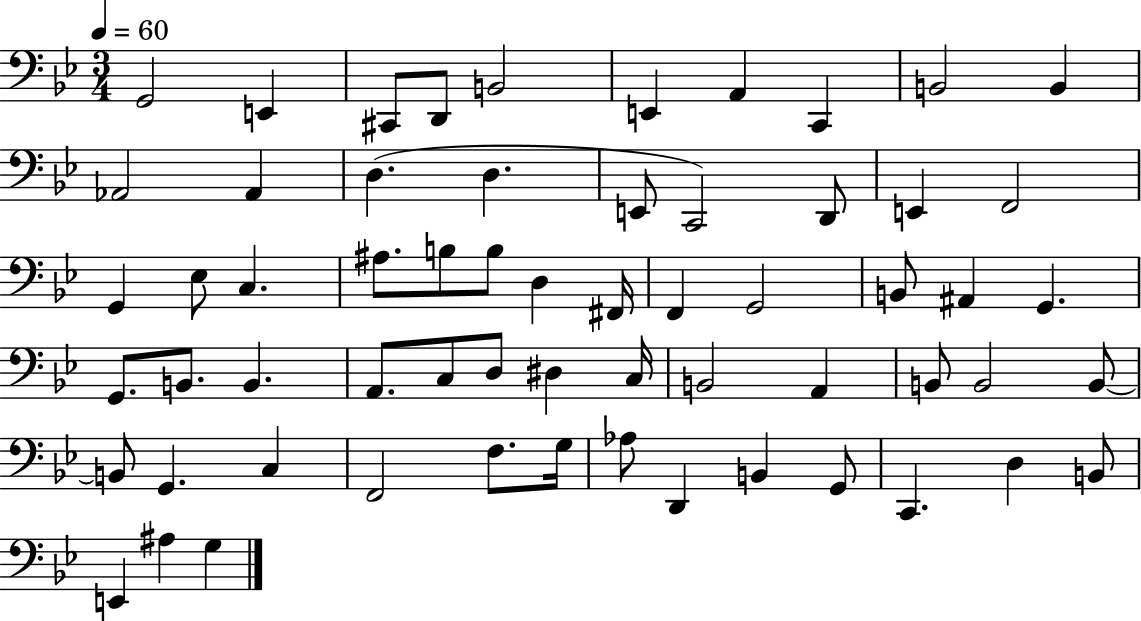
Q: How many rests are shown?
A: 0